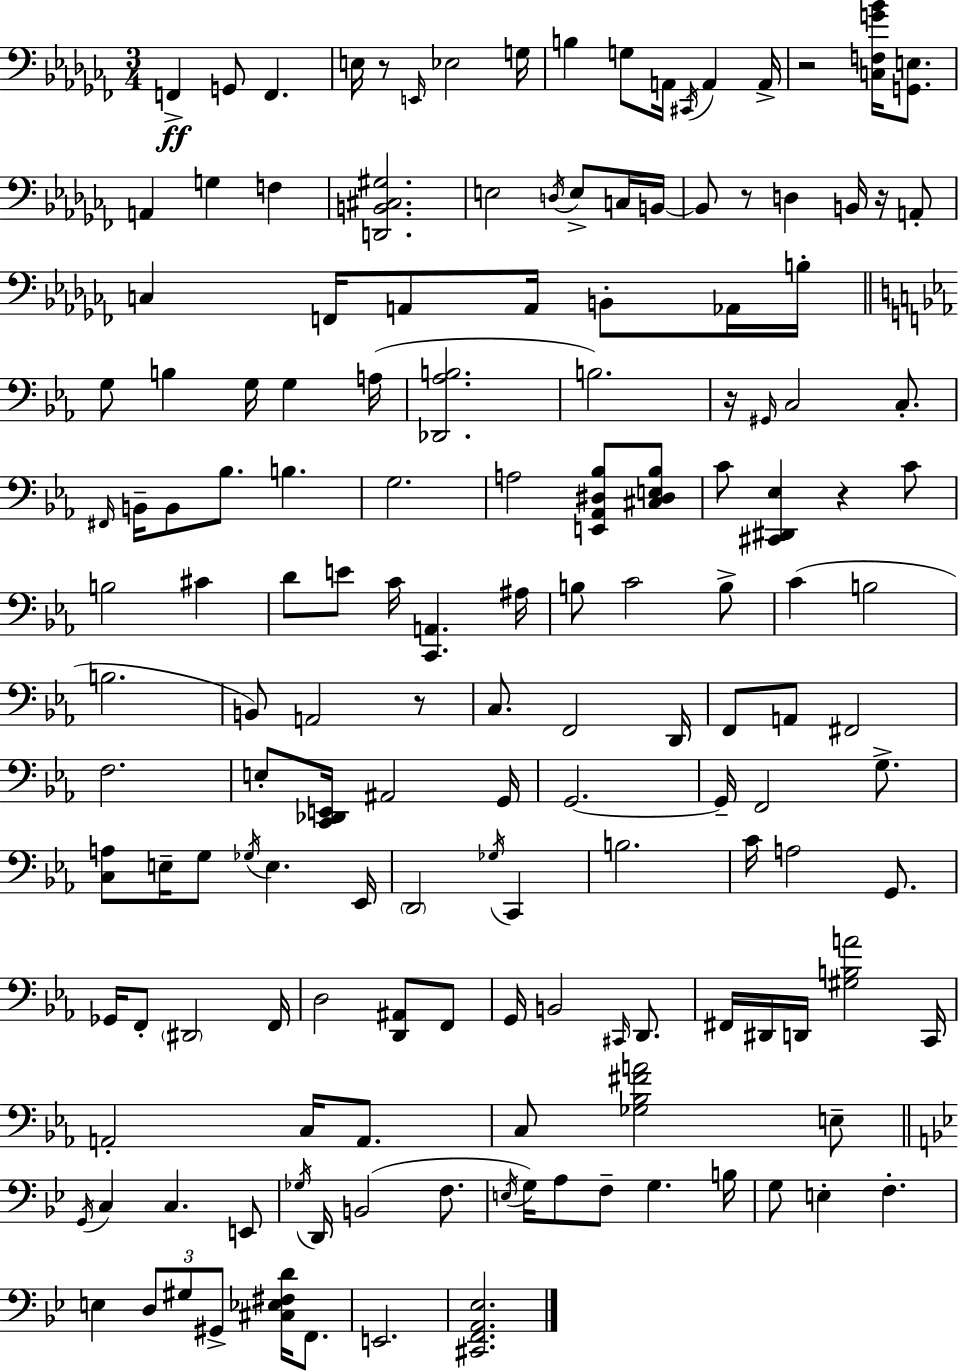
{
  \clef bass
  \numericTimeSignature
  \time 3/4
  \key aes \minor
  f,4->\ff g,8 f,4. | e16 r8 \grace { e,16 } ees2 g16 | b4 g8 a,16 \acciaccatura { cis,16 } a,4 a,16-> | r2 <c f g' bes'>16 <g, e>8. | \break a,4 g4 f4 | <d, b, cis gis>2. | e2 \acciaccatura { d16 } e8-> c16 b,16~ | b,8 r8 d4 b,16 r16 a,8-. | \break c4 f,16 a,8 a,16 b,8-. aes,16 b16-. | \bar "||" \break \key ees \major g8 b4 g16 g4 a16( | <des, aes b>2. | b2.) | r16 \grace { gis,16 } c2 c8.-. | \break \grace { fis,16 } b,16-- b,8 bes8. b4. | g2. | a2 <e, aes, dis bes>8 <cis dis e bes>8 | c'8 <cis, dis, ees>4 r4 c'8 | \break b2 cis'4 | d'8 e'8 c'16 <c, a,>4. ais16 | b8 c'2 b8-> | c'4( b2 | \break b2. | b,8) a,2 r8 | c8. f,2 d,16 | f,8 a,8 fis,2 | \break f2. | e8-. <c, des, e,>16 ais,2 g,16 | g,2.~ | g,16-- f,2 g8.-> | \break <c a>8 e16-- g8 \acciaccatura { ges16 } e4. ees,16 | \parenthesize d,2 \acciaccatura { ges16 } c,4 | b2. | c'16 a2 g,8. | \break ges,16 f,8-. \parenthesize dis,2 f,16 | d2 <d, ais,>8 f,8 | g,16 b,2 \grace { cis,16 } d,8. | fis,16 dis,16 d,16 <gis b a'>2 c,16 | \break a,2-. c16 a,8. | c8 <ges bes fis' a'>2 e8-- | \bar "||" \break \key g \minor \acciaccatura { g,16 } c4 c4. e,8 | \acciaccatura { ges16 } d,16 b,2( f8. | \acciaccatura { e16 } g16) a8 f8-- g4. b16 | g8 e4-. f4.-. | \break e4 \tuplet 3/2 { d8 gis8 gis,8-> } <cis ees fis d'>16 f,8. | e,2. | <cis, f, a, ees>2. | \bar "|."
}